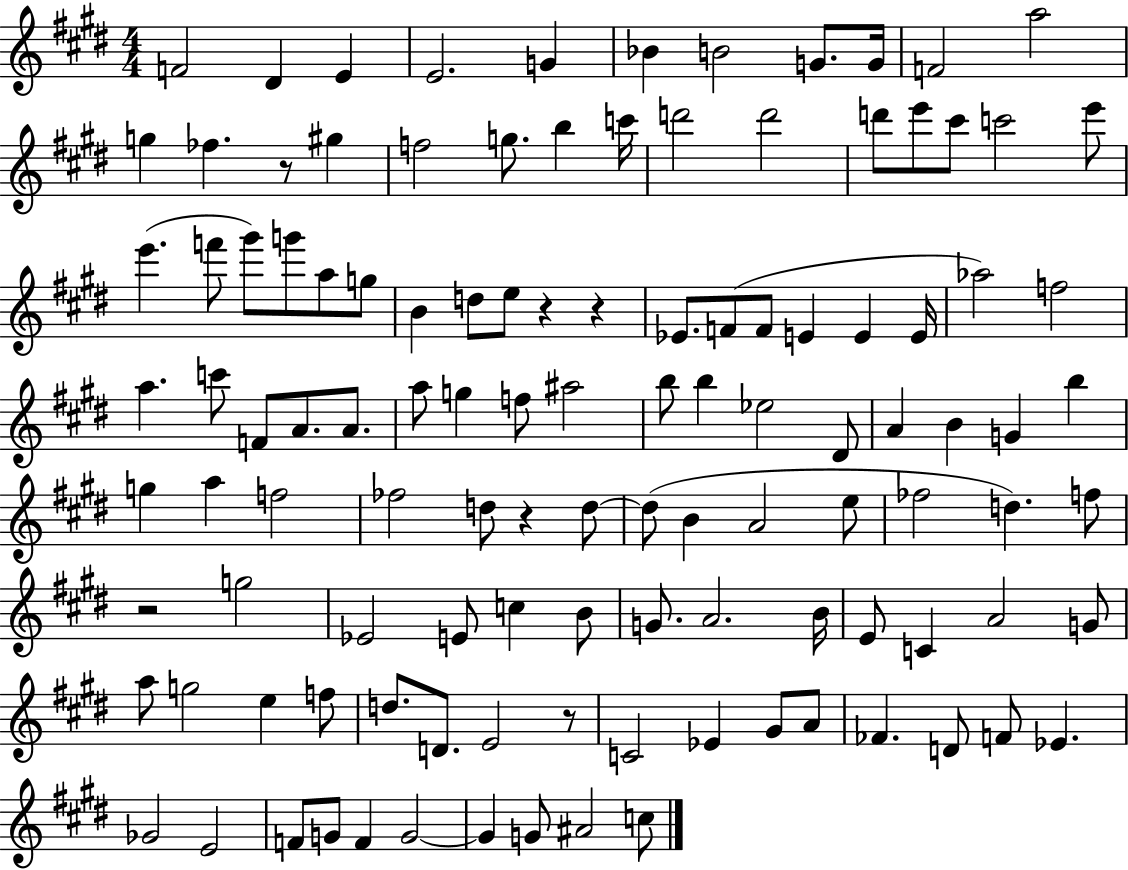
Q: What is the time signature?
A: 4/4